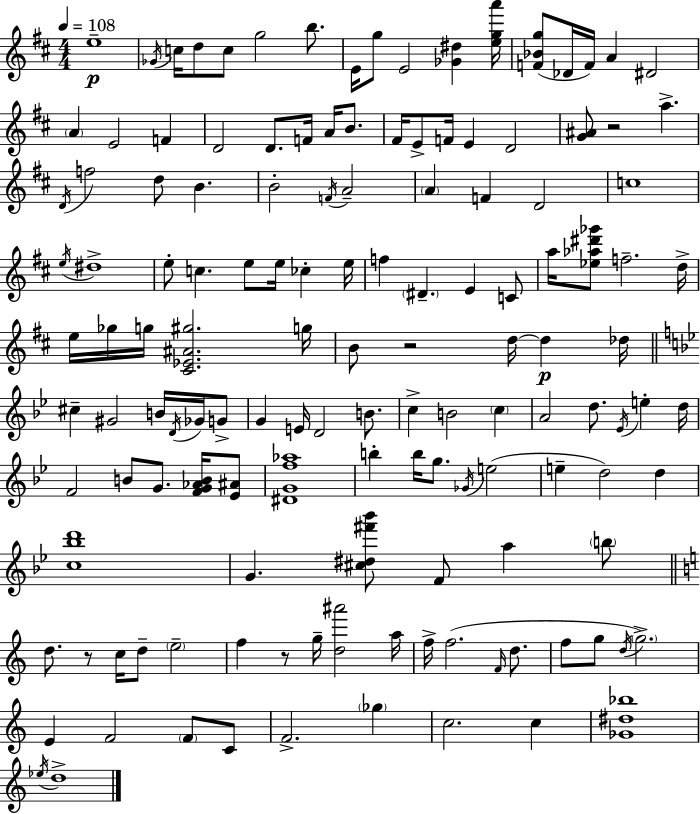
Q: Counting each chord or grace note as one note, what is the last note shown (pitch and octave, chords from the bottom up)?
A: D5